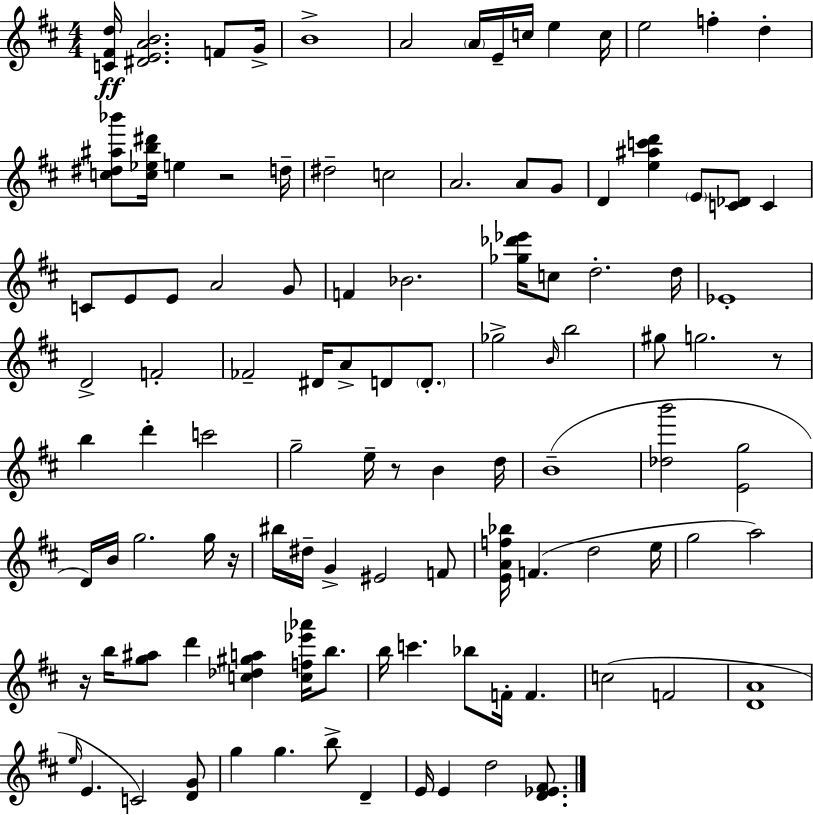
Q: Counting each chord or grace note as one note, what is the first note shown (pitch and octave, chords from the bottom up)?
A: [C4,F#4,D5]